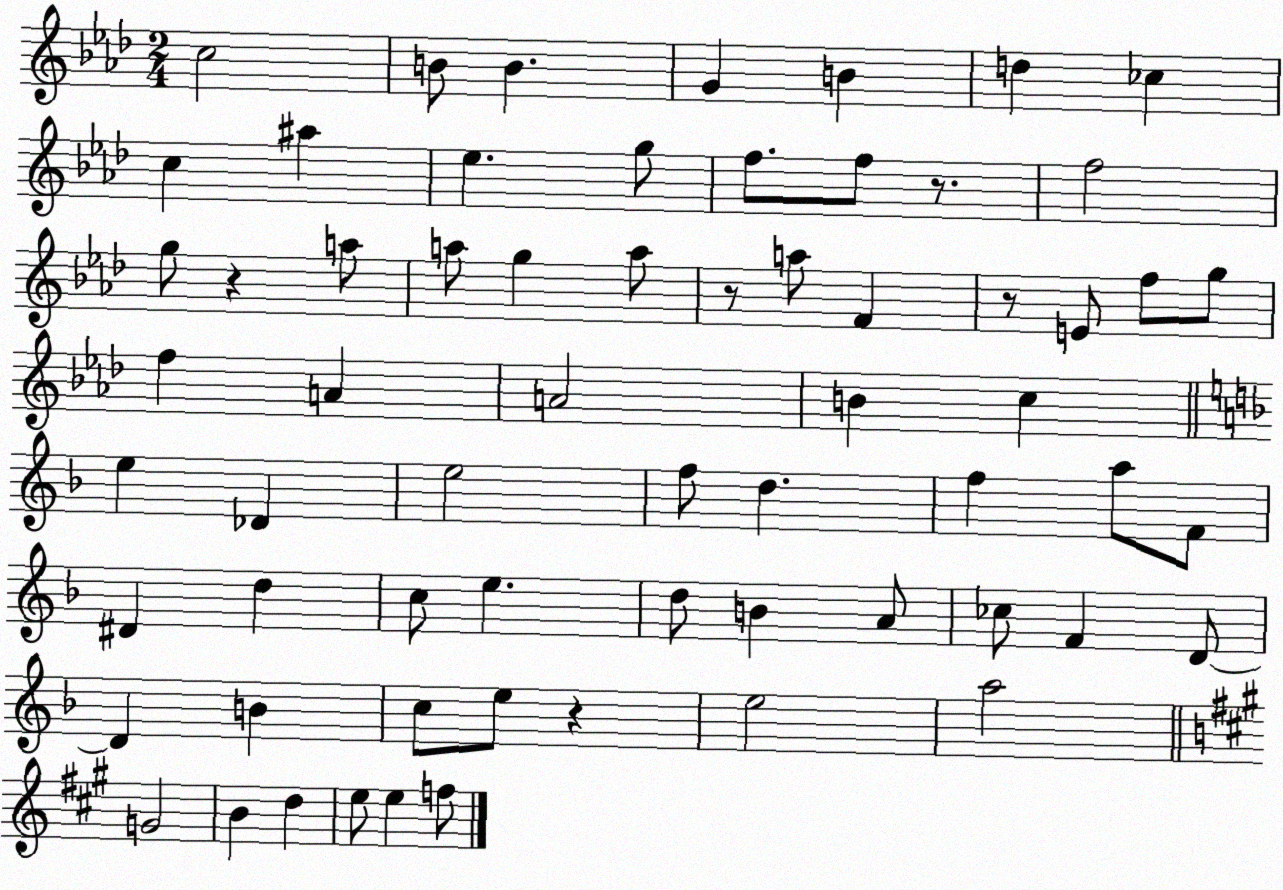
X:1
T:
M:2/4
L:1/8
K:Ab
c4 | =B =B3 | G2 =B2 | =d2 _c2 |
c2 ^a2 | e3 g | f3/2 f z3/2 | f4 |
g z2 =a | =a g2 =a | z =a F2 | z =E f g |
f2 =A2 | =A4 | =B2 c2 ||
K:F
e2 _D2 | e4 | f d3 | f2 a F |
^D2 =d2 | c e3 | d =B2 A | _c F2 D- |
D2 =B2 | c e z2 | e4 | a4 ||
K:A
=G4 | B2 d2 | e e2 =f |]